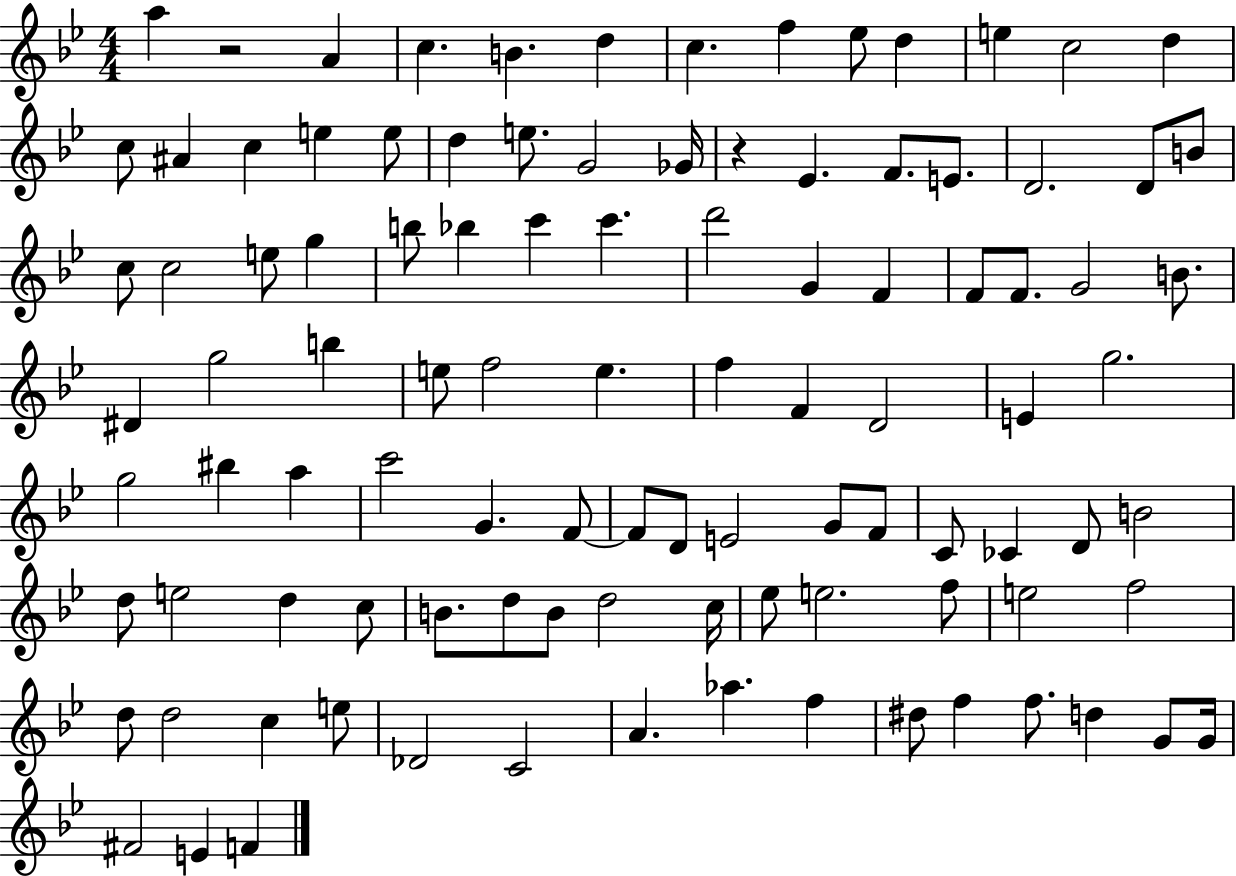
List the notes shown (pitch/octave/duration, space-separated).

A5/q R/h A4/q C5/q. B4/q. D5/q C5/q. F5/q Eb5/e D5/q E5/q C5/h D5/q C5/e A#4/q C5/q E5/q E5/e D5/q E5/e. G4/h Gb4/s R/q Eb4/q. F4/e. E4/e. D4/h. D4/e B4/e C5/e C5/h E5/e G5/q B5/e Bb5/q C6/q C6/q. D6/h G4/q F4/q F4/e F4/e. G4/h B4/e. D#4/q G5/h B5/q E5/e F5/h E5/q. F5/q F4/q D4/h E4/q G5/h. G5/h B#5/q A5/q C6/h G4/q. F4/e F4/e D4/e E4/h G4/e F4/e C4/e Cb4/q D4/e B4/h D5/e E5/h D5/q C5/e B4/e. D5/e B4/e D5/h C5/s Eb5/e E5/h. F5/e E5/h F5/h D5/e D5/h C5/q E5/e Db4/h C4/h A4/q. Ab5/q. F5/q D#5/e F5/q F5/e. D5/q G4/e G4/s F#4/h E4/q F4/q